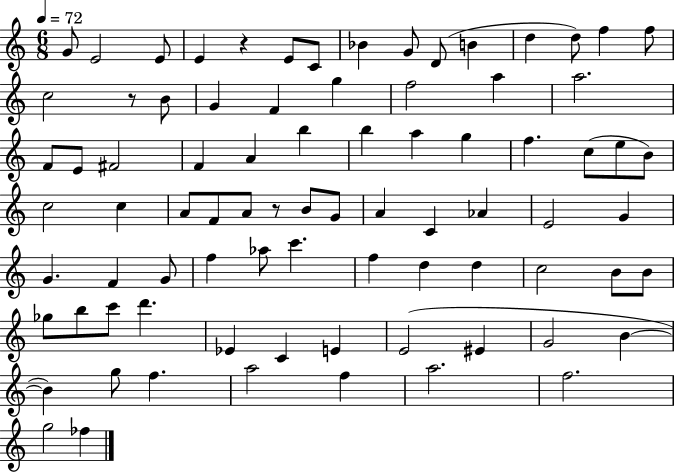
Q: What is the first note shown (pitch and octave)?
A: G4